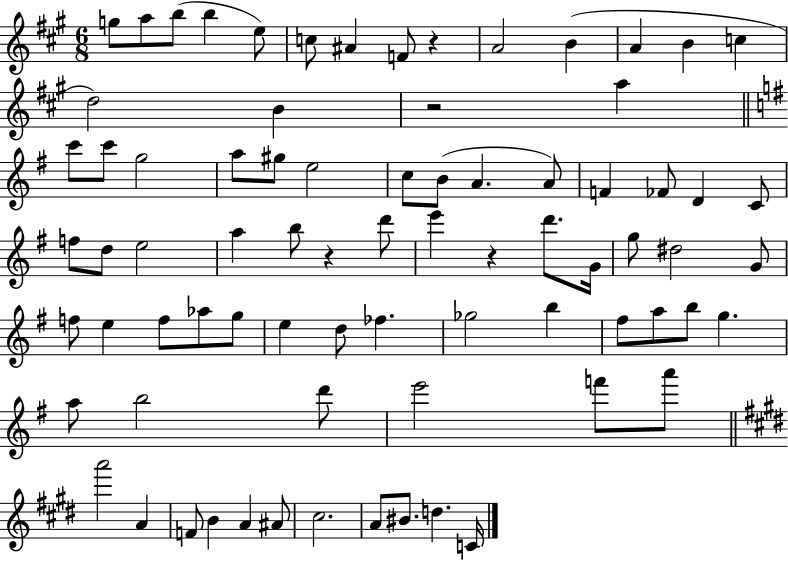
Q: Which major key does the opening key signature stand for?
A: A major